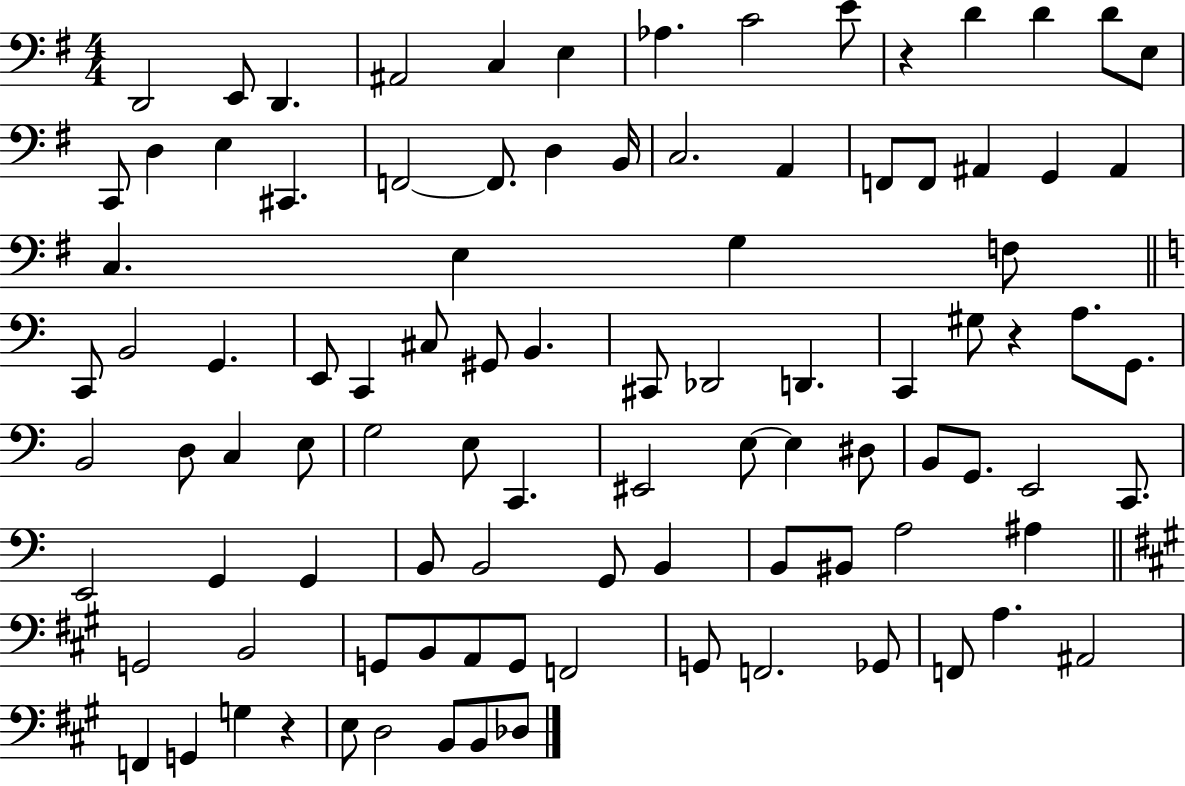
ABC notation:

X:1
T:
M:4/4
L:1/8
K:G clef=bass
D,,4 E,, D,,3 | ^A,,4 C,2 E,2 | _A,3 C4 E | z2 D2 D2 D E, |
C,, D,2 E,2 ^C,,3 | =F,,4- =F,,3/2 D,2 B,,/2 | C,6 A,,2 | =F,, =F,, ^A,,2 G,,2 ^A,,2 |
C,3 E,2 G,2 =F, ||
K:C clef=bass
C,, B,,4 G,,3 | E,, C,,2 ^C, ^G,, B,,3 | ^C,, _D,,4 =D,,3 | C,,2 ^G, z2 A,3/2 =G,,3/2 |
B,,4 D, C,2 E, | G,4 E, C,,3 | ^E,,4 =E,- =E,2 ^D, | B,, G,,3/2 E,,4 C,,3/2 |
E,,4 G,,2 G,,2 | B,, B,,4 G,, B,,2 | B,, ^B,, A,4 ^A,2 ||
K:A clef=bass
=G,,4 B,,4 | =G,, B,, A,, =G,, =F,,4 | =G,, =F,,6 _G,, | =F,, A,3 ^A,,4 |
=F,,2 =G,,2 =G,2 z2 | E, D,4 B,, B,, _D, |]